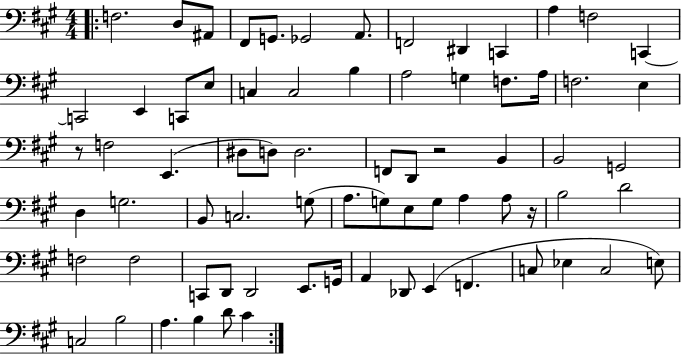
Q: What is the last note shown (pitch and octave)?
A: C#4